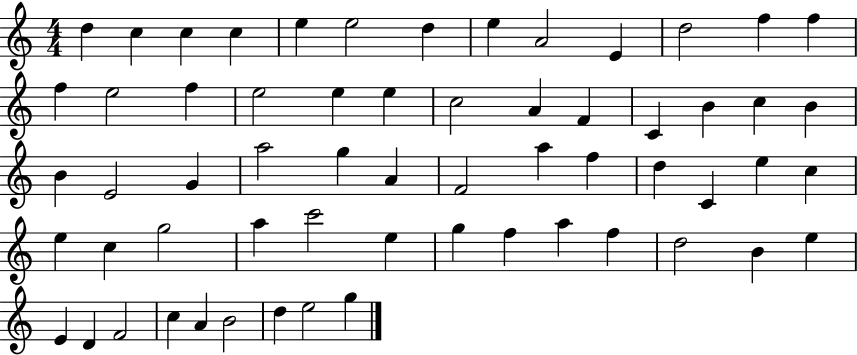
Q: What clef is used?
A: treble